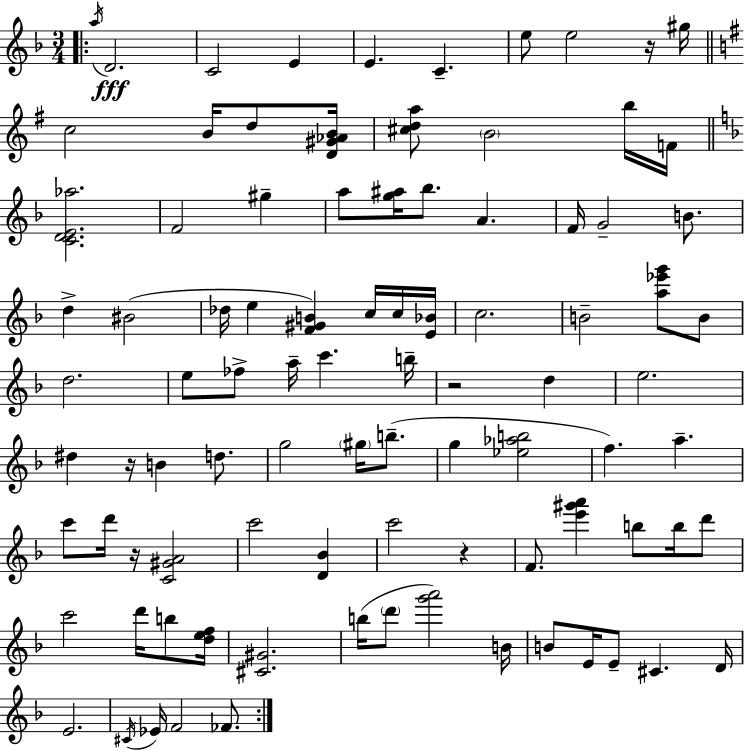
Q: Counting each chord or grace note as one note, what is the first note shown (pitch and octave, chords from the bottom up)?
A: A5